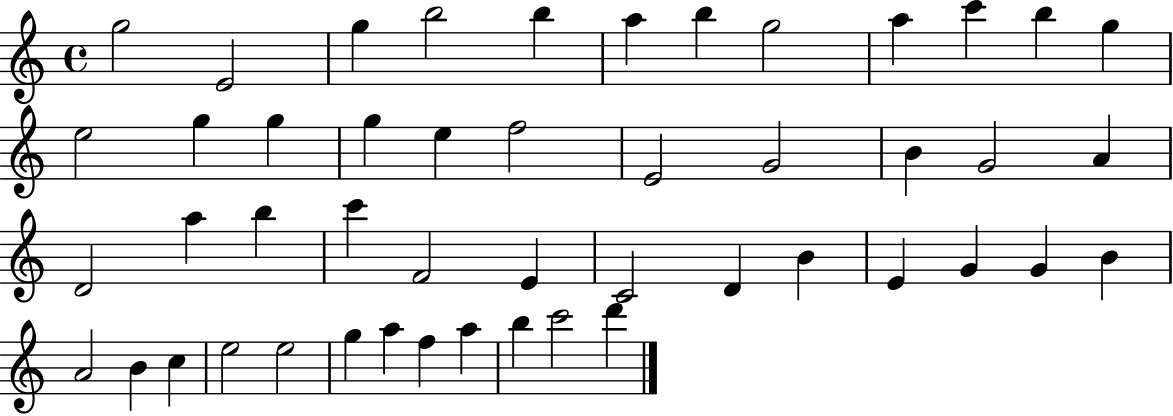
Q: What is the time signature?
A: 4/4